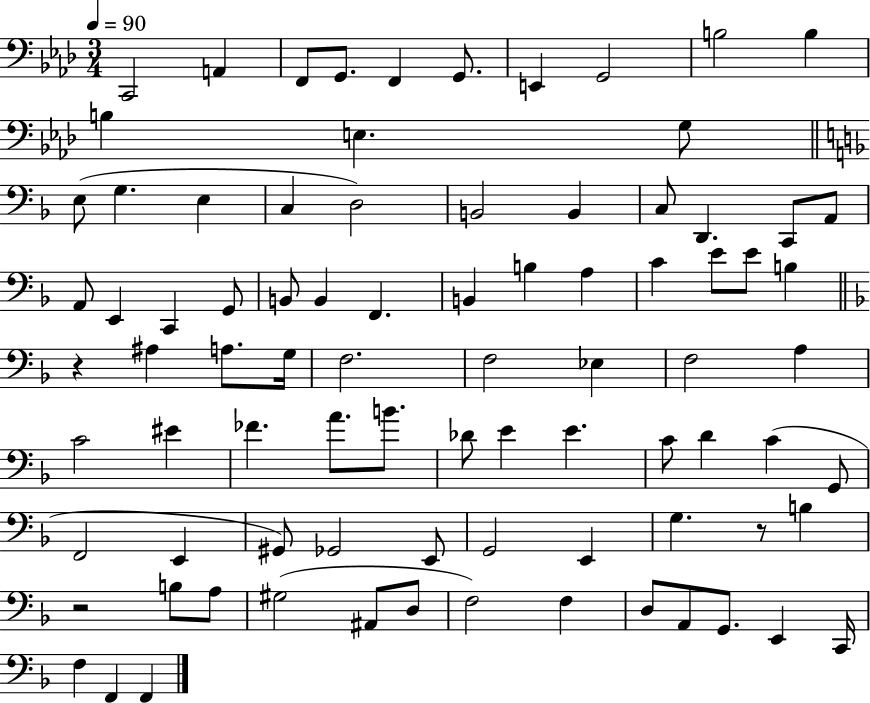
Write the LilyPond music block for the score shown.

{
  \clef bass
  \numericTimeSignature
  \time 3/4
  \key aes \major
  \tempo 4 = 90
  c,2 a,4 | f,8 g,8. f,4 g,8. | e,4 g,2 | b2 b4 | \break b4 e4. g8 | \bar "||" \break \key d \minor e8( g4. e4 | c4 d2) | b,2 b,4 | c8 d,4. c,8 a,8 | \break a,8 e,4 c,4 g,8 | b,8 b,4 f,4. | b,4 b4 a4 | c'4 e'8 e'8 b4 | \break \bar "||" \break \key d \minor r4 ais4 a8. g16 | f2. | f2 ees4 | f2 a4 | \break c'2 eis'4 | fes'4. a'8. b'8. | des'8 e'4 e'4. | c'8 d'4 c'4( g,8 | \break f,2 e,4 | gis,8) ges,2 e,8 | g,2 e,4 | g4. r8 b4 | \break r2 b8 a8 | gis2( ais,8 d8 | f2) f4 | d8 a,8 g,8. e,4 c,16 | \break f4 f,4 f,4 | \bar "|."
}